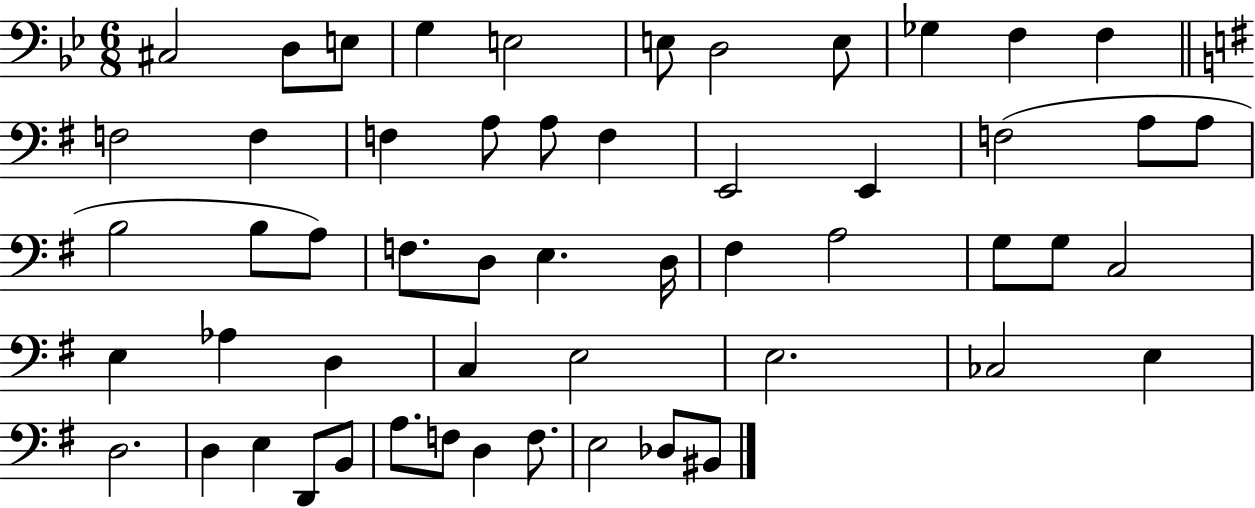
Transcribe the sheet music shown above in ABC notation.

X:1
T:
M:6/8
L:1/8
K:Bb clef=bass
^C,4 D, =E, | G,2 =E,4 | =E, D,4 =E, | _G,2 F,2 F,2 ||
K:G clef=bass
=F,4 =F,2 | =F,2 A, A, =F,2 | E,,4 E,,2 | (=F,4 A, A, |
B,4 B, A,) | =F,3/2 D, E,3 D,/2 | F,2 A,4 | G, G, C,4 |
E,2 _A,2 D,2 | C,2 E,4 | E,6 | _C,4 E,2 |
D,6 | D,2 E,2 D,, B,, | A,3/2 =F, D,2 =F,3/2 | E,4 _D, ^B,, |]